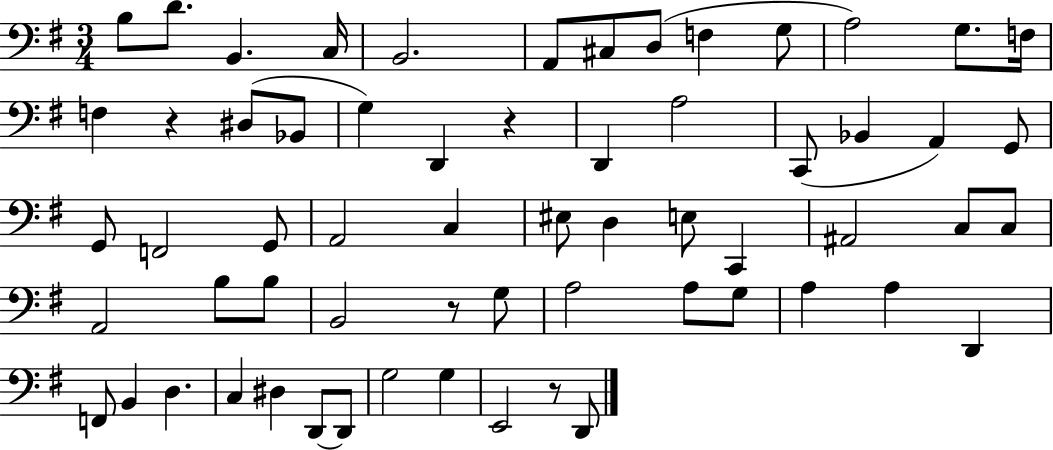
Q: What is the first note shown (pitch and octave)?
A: B3